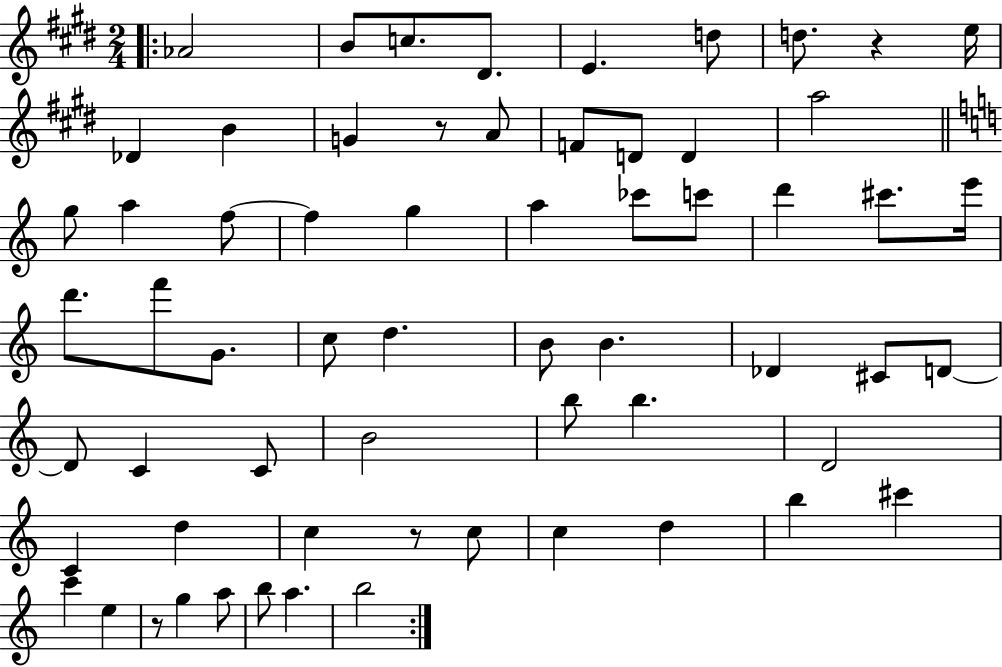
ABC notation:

X:1
T:
M:2/4
L:1/8
K:E
|: _A4 | B =c3/2 D3/2 | E3 =d | =d3/2 z2 e/2 |
_D2 B2 | =G2 z A | =F =D =D2 | a4 ||
K:C
g a2 f- | f2 g2 | a2 _c' =c' | d'2 ^c'3/2 e'/2 |
d'3/2 f' G3/2 | c d3 | B B3 | _D2 ^C =D- |
D C2 C | B4 | b b3 | D4 |
C2 d2 | c2 z c | c2 d2 | b2 ^c'2 |
c'2 e2 | z g2 a | b a3 | b4 :|